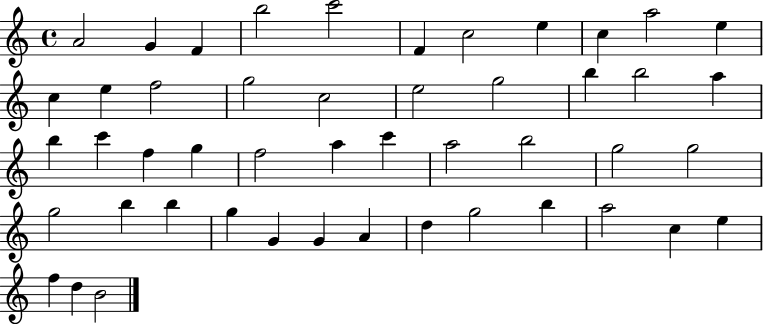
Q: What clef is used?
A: treble